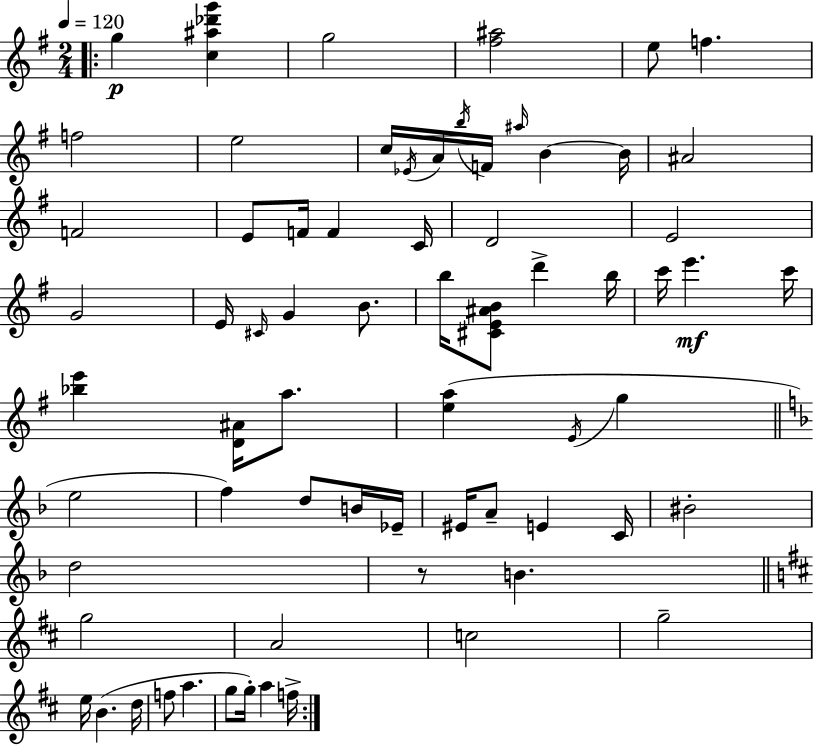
{
  \clef treble
  \numericTimeSignature
  \time 2/4
  \key e \minor
  \tempo 4 = 120
  \repeat volta 2 { \bar ".|:" g''4\p <c'' ais'' des''' g'''>4 | g''2 | <fis'' ais''>2 | e''8 f''4. | \break f''2 | e''2 | c''16 \acciaccatura { ees'16 } a'16 \acciaccatura { b''16 } f'16 \grace { ais''16 } b'4~ b'16 | ais'2 | \break f'2 | e'8 f'16 f'4 c'16 | d'2 | e'2 | \break g'2 | e'16 \grace { cis'16 } g'4 b'8. | b''16 <cis' e' ais' b'>8 d'''4-> b''16 | c'''16 e'''4.\mf c'''16 | \break <bes'' e'''>4 <d' ais'>16 a''8. | <e'' a''>4( \acciaccatura { e'16 } g''4 | \bar "||" \break \key f \major e''2 | f''4) d''8 b'16 ees'16-- | eis'16 a'8-- e'4 c'16 | bis'2-. | \break d''2 | r8 b'4. | \bar "||" \break \key b \minor g''2 | a'2 | c''2 | g''2-- | \break e''16 b'4.( d''16 | f''8 a''4. | g''8 g''16-.) a''4 f''16-> | }
}